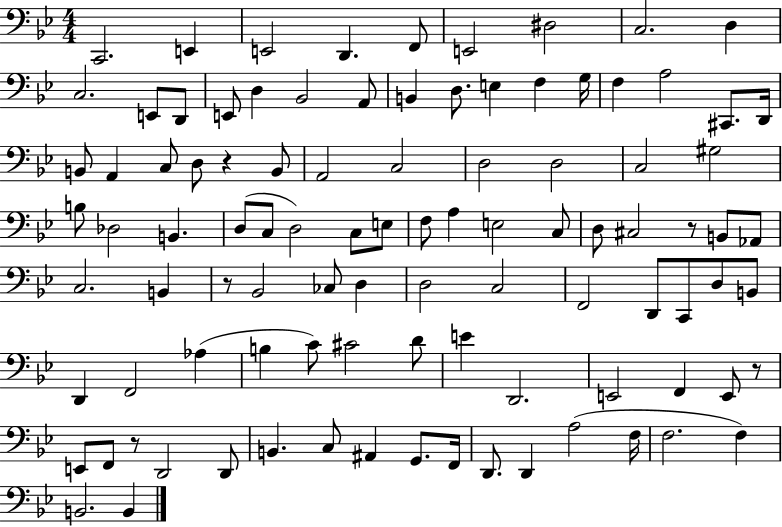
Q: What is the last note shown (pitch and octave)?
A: B2